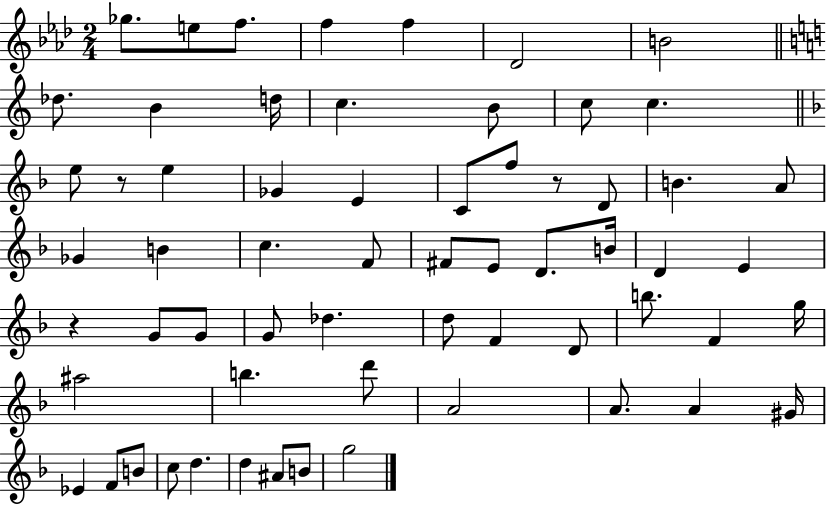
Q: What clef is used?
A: treble